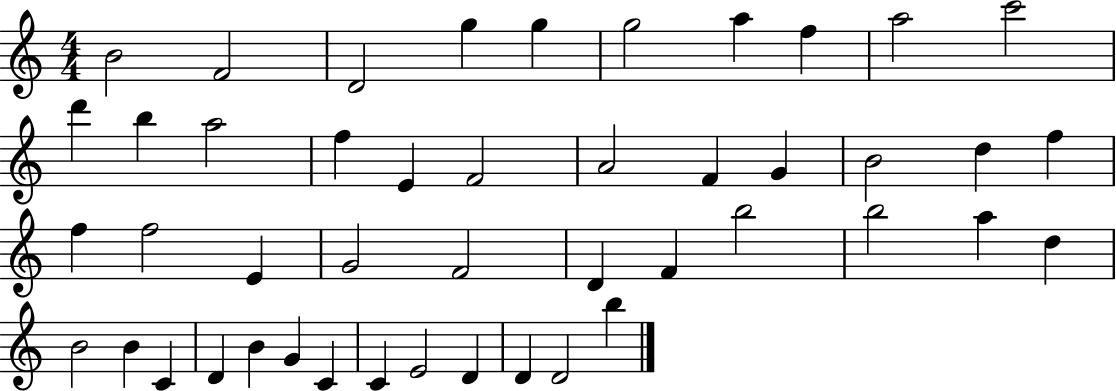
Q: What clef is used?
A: treble